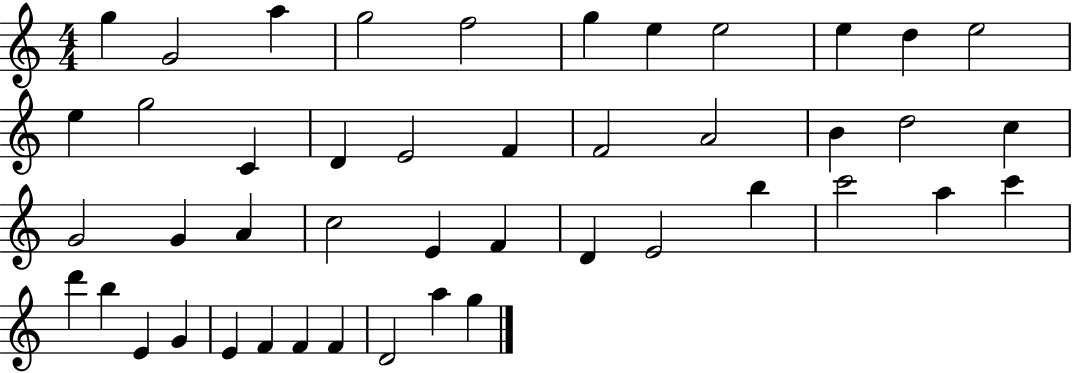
{
  \clef treble
  \numericTimeSignature
  \time 4/4
  \key c \major
  g''4 g'2 a''4 | g''2 f''2 | g''4 e''4 e''2 | e''4 d''4 e''2 | \break e''4 g''2 c'4 | d'4 e'2 f'4 | f'2 a'2 | b'4 d''2 c''4 | \break g'2 g'4 a'4 | c''2 e'4 f'4 | d'4 e'2 b''4 | c'''2 a''4 c'''4 | \break d'''4 b''4 e'4 g'4 | e'4 f'4 f'4 f'4 | d'2 a''4 g''4 | \bar "|."
}